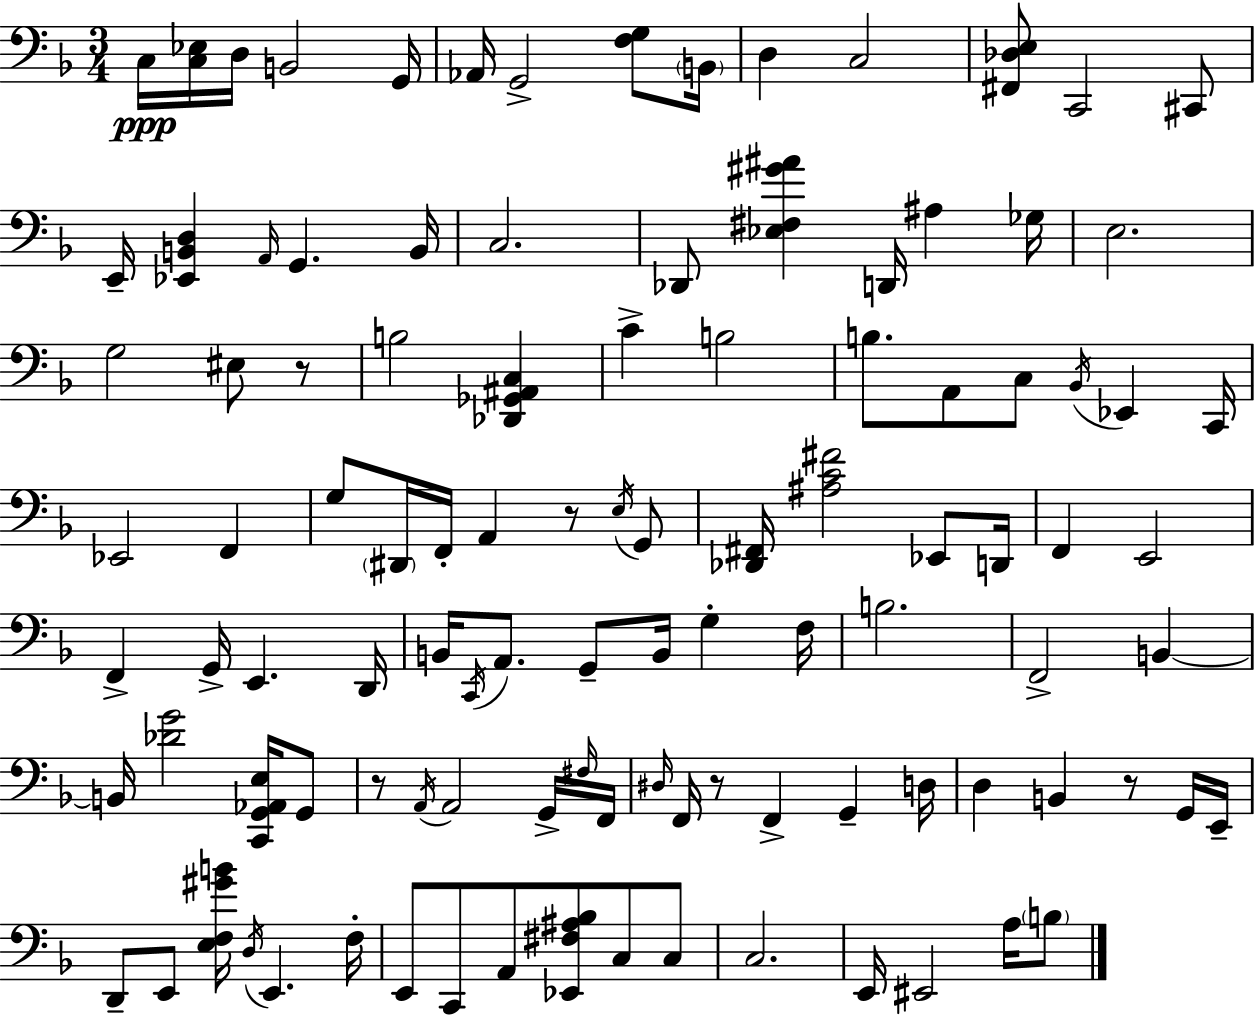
C3/s [C3,Eb3]/s D3/s B2/h G2/s Ab2/s G2/h [F3,G3]/e B2/s D3/q C3/h [F#2,Db3,E3]/e C2/h C#2/e E2/s [Eb2,B2,D3]/q {A2/s} G2/q. B2/s C3/h. Db2/e [Eb3,F#3,G#4,A#4]/q D2/s A#3/q Gb3/s E3/h. G3/h E#3/e R/e B3/h [Db2,Gb2,A#2,C3]/q C4/q B3/h B3/e. A2/e C3/e {Bb2/s} Eb2/q C2/s Eb2/h F2/q G3/e D#2/s F2/s A2/q R/e {E3/s} G2/e [Db2,F#2]/s [A#3,C4,F#4]/h Eb2/e D2/s F2/q E2/h F2/q G2/s E2/q. D2/s B2/s {C2/s} A2/e. G2/e B2/s G3/q F3/s B3/h. F2/h B2/q B2/s [Db4,G4]/h [C2,G2,Ab2,E3]/s G2/e R/e {A2/s} A2/h G2/s {F#3/s} F2/s {D#3/s} F2/s R/e F2/q G2/q D3/s D3/q B2/q R/e G2/s E2/s D2/e E2/e [E3,F3,G#4,B4]/s {D3/s} E2/q. F3/s E2/e C2/e A2/e [Eb2,F#3,A#3,Bb3]/e C3/e C3/e C3/h. E2/s E#2/h A3/s B3/e